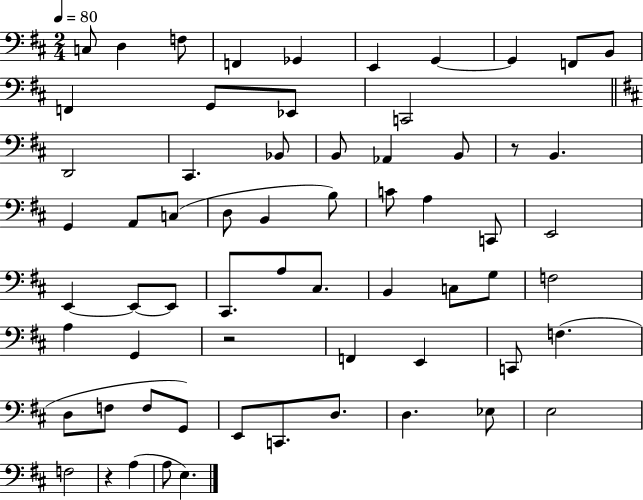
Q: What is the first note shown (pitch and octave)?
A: C3